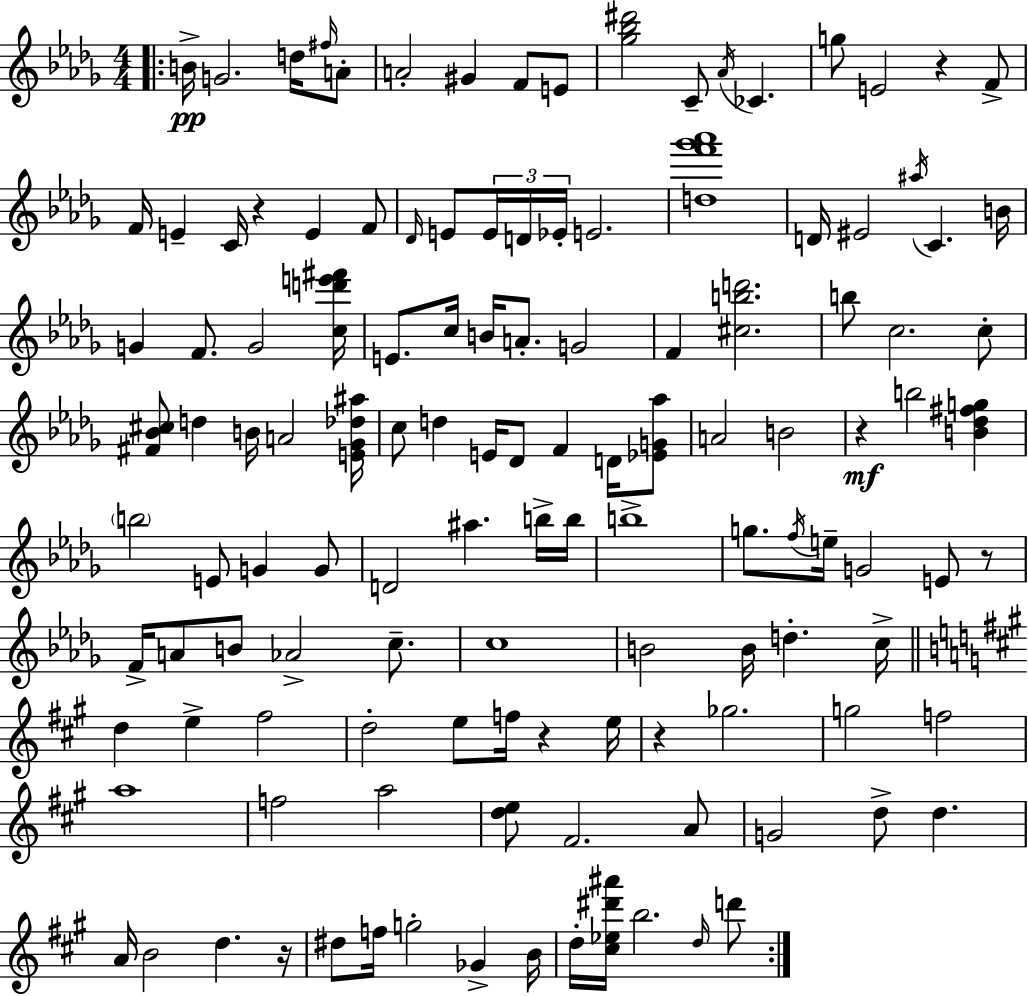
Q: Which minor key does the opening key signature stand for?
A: Bb minor